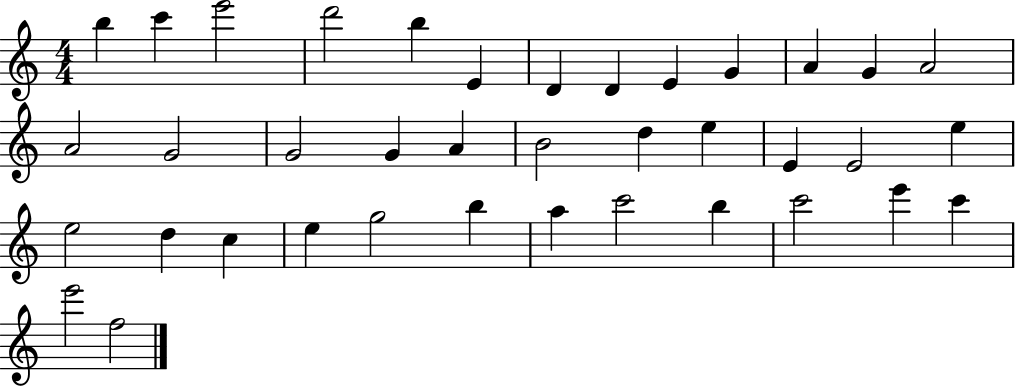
X:1
T:
M:4/4
L:1/8
K:C
b2 c'2 e'4 | d'4 b2 E2 | D2 D2 E2 G2 | A2 G2 A4 |
A4 G4 | G4 G2 A2 | B4 d2 e2 | E2 E4 e2 |
e4 d2 c2 | e2 g4 b2 | a2 c'4 b2 | c'4 e'2 c'2 |
e'4 f4 |]